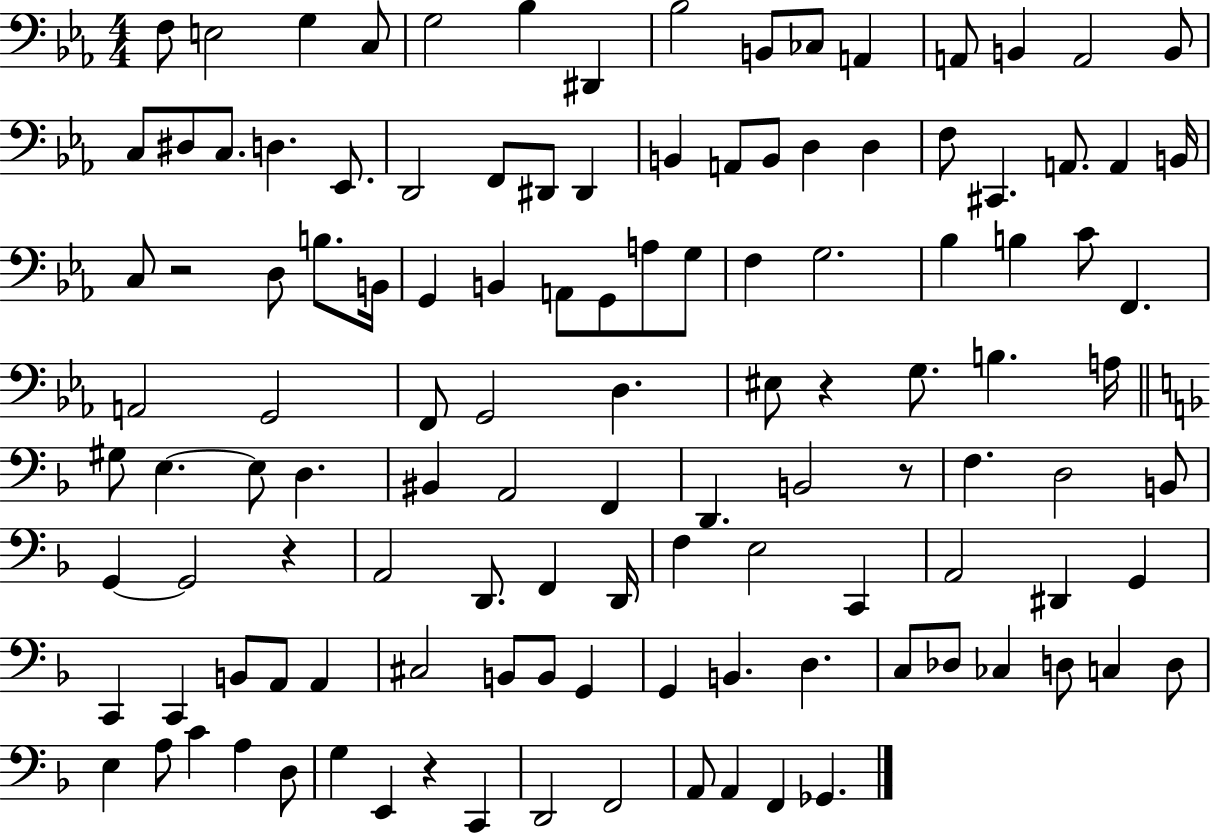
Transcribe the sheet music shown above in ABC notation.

X:1
T:
M:4/4
L:1/8
K:Eb clef=bass
F, =E,4 G,2 C, | G,4 B,2 ^D,,2 | B,4 =B,, _C, =A,,2 | =A,, =B,,2 =A,,4 =B,, |
C, ^D, C,3/2 =D,3 E,,3/2 | D,,4 F,, ^D,, ^D,,2 | =B,,2 =A,, =B,, D,2 D,2 | F, ^C,,3 =A,,3/2 =A,,2 =B,,/2 |
C, z4 D, =B,3/2 =B,,/2 | G,,2 =B,,2 =A,, G,, =A, G, | F,2 G,6 | B,2 =B,2 C F,,3 |
=A,,4 G,,4 | F,, G,,4 D,3 | ^E, z2 G,3/2 =B,3 =A,/2 ||
K:F clef=bass
^G, E,3- E, D,3 | ^B,,2 A,,4 F,,2 | D,,3 =B,,4 z | F,3 D,4 =B,, |
G,,2- G,,4 z2 | A,,4 D,,3/2 F,,2 D,,/2 | F,2 E,4 C,,2 | A,,4 ^D,,2 G,,2 |
C,,2 C,,2 =B,, A,, A,,2 | ^C,4 =B,, =B,, G,,2 | G,,2 =B,,3 D,3 | C, _D, _C,2 =D, =C,2 =D, |
E,2 A, C2 A,2 D, | G,2 E,,2 z2 C,,2 | D,,4 F,,4 | A,, A,,2 F,,2 _G,,3 |]